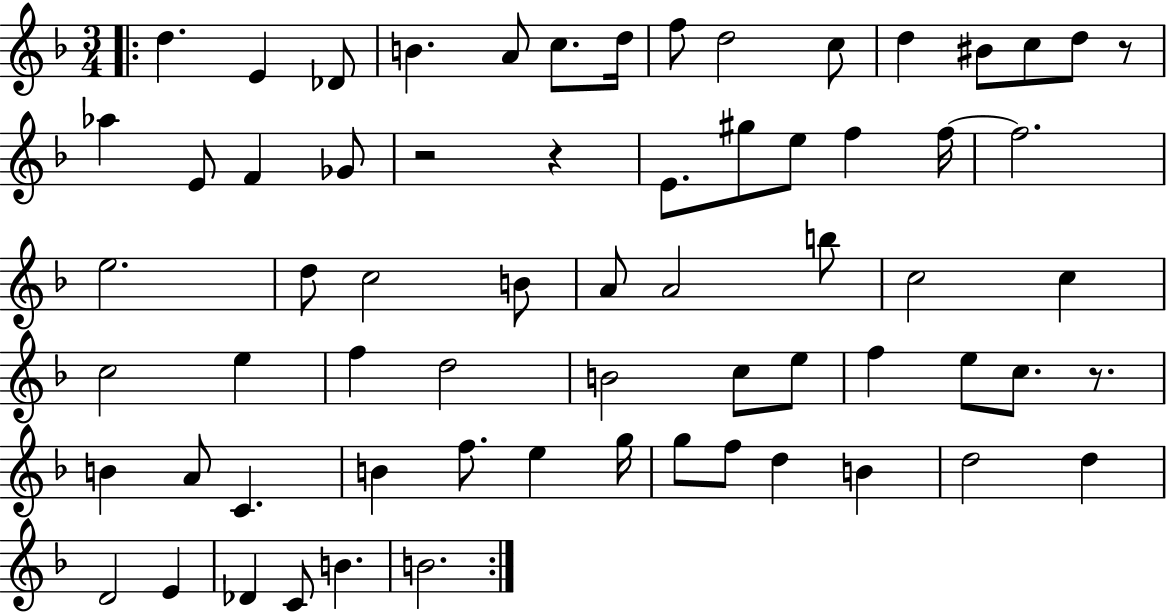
{
  \clef treble
  \numericTimeSignature
  \time 3/4
  \key f \major
  \repeat volta 2 { \bar ".|:" d''4. e'4 des'8 | b'4. a'8 c''8. d''16 | f''8 d''2 c''8 | d''4 bis'8 c''8 d''8 r8 | \break aes''4 e'8 f'4 ges'8 | r2 r4 | e'8. gis''8 e''8 f''4 f''16~ | f''2. | \break e''2. | d''8 c''2 b'8 | a'8 a'2 b''8 | c''2 c''4 | \break c''2 e''4 | f''4 d''2 | b'2 c''8 e''8 | f''4 e''8 c''8. r8. | \break b'4 a'8 c'4. | b'4 f''8. e''4 g''16 | g''8 f''8 d''4 b'4 | d''2 d''4 | \break d'2 e'4 | des'4 c'8 b'4. | b'2. | }
}